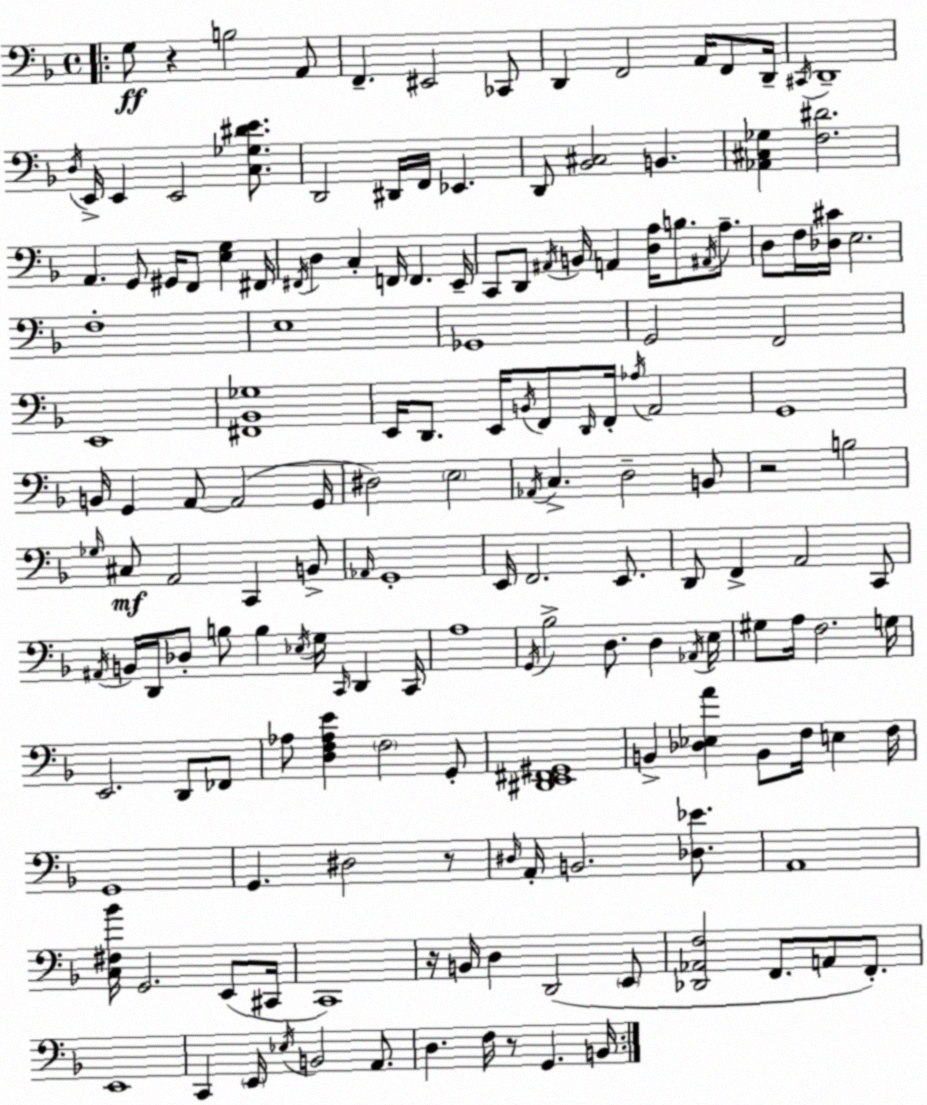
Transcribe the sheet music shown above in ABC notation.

X:1
T:
M:C
L:1/8
K:Dm clef=bass
|: !ff!G, z2 =B,4 A,, | !tenuto!F,,3 ^E,,4 _C,, | D,,2 F,,4 A,,/2 F,, !tenuto!D,,/2 | {/^C,,/2} !tenuto!D,,8 |
{/D,/2} !accent!E,,/2 E,,2 E,,4 [C,_G,^DE]3/2 | D,,4 ^D,,/2 F,,/2 _E,,3 | D,, [B,,^C,]4 =B,,3 | [_A,,^C,_G,]2 [F,^D]6 |
A,,3 G,, ^G,,/2 F,, [E,=G,]2 ^F,,/2 | {/^F,,/2} D,2 .C,2 =F,,/2 =F,,3 !tenuto!E,,/2 | C,, D,, {/^A,,/2} =B,,/2 =A,,2 [D,=A,]/2 =B,3/2 {/^A,,/2} !tenuto!=A,3/2 | D, F,/2 [_D,^C]/2 E,6 |
.F,8 | E,8 | _G,,8 | G,,4 F,,4 |
E,,8 | [^F,,B,,_G,]8 | E,,/2 D,,3/2 E,,/2 {/=B,,/2} F,, {D,,/2} .F,,/2 {/_A,/2} =A,,4 | G,,8 |
=B,,/2 G,,2 A,,- (A,,4 G,,/2 | ^D,4) E,4 | {/_A,,/2} !accent!C,3 !tenuto!D,4 =B,, | z4 =B,4 |
{_G,/2} !mf!^C, A,,4 =C,,2 !accent!=B,, | {_A,,/2} .G,,8 | E,,/2 F,,6 E,,3/2 | D,, !accent!F,,2 A,,4 C,, |
{/^A,,/2} =B,,/2 D,,/2 ._D, =B, =B,2 {/_E,/2} G,/2 {C,,/2} =D,,2 C,,/2 | A,8 | {/G,,/2} !accent!B,4 D,3/2 D,2 {/_A,,/2} E,/2 | ^G, A,/2 F,6 =G,/2 |
E,,6 D,, _F,, | _A, [D,F,_A,E]2 F,4 .G,, | [^D,,E,,^F,,^G,,]8 | !accent!=B,,2 [_D,_E,A]2 =B,, F,/2 =E,2 F,/2 |
G,,8 | G,,3 ^D,4 z | {^D,/2} .A,,/2 =B,,6 [_D,_E]3/2 | A,,8 |
[C,^F,B]/2 G,,6 (E,, ^C,,/2 | C,,8) | z/2 =B,,/2 D,2 (D,,4 E,, | [_D,,_A,,F,]4 F,,3/2 =A,, .F,,3/2) |
E,,8 | C,,2 E,,/2 {/_E,/2} =B,,4 A,,3/2 | D,3 F,/2 z G,,3 =B,,/2 :|